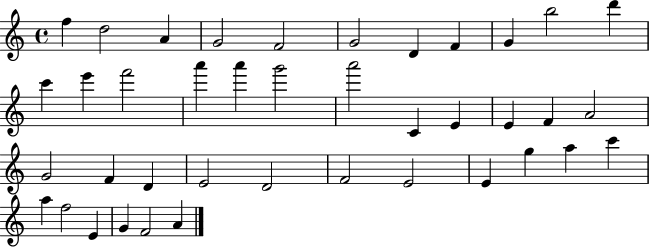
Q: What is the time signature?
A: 4/4